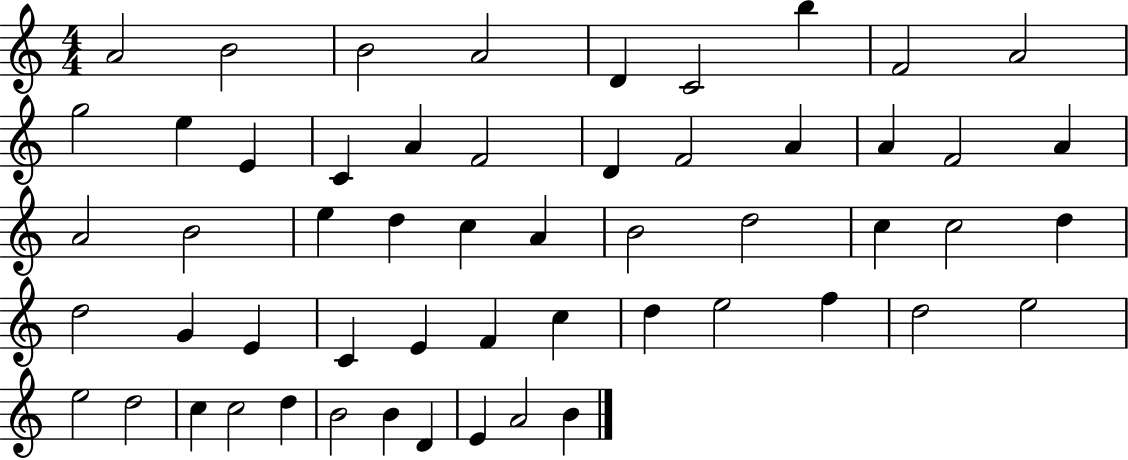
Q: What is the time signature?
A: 4/4